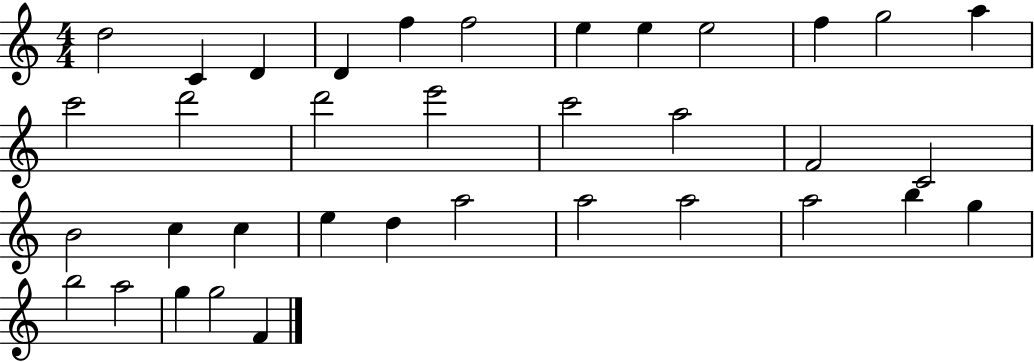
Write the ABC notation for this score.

X:1
T:
M:4/4
L:1/8
K:C
d4 C2 D2 | D2 f2 f4 | e2 e2 e4 | f2 g4 a2 |
c'4 d'4 | d'4 e'4 | c'4 a4 | F4 C4 |
B4 c2 c2 | e2 d2 a4 | a4 a4 | a4 b2 g2 |
b4 a4 | g2 g4 F2 |]